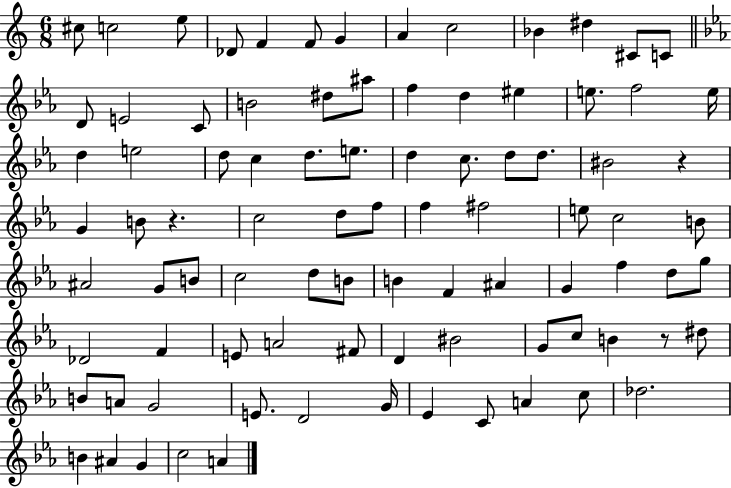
X:1
T:
M:6/8
L:1/8
K:C
^c =c4 e | _D F2 F G2 | A2 c4 | _B2 ^d2 ^C =C ||
K:Eb
D =E4 C | =B4 ^d ^a | f2 d2 ^e2 | =e3/2 f4 =e/2 |
d2 =e4 | d c2 d3/2 =e3/2 | d2 c3/2 d d3/2 | ^B4 z2 |
G2 =B z3 | c4 d f | f2 ^f4 | =e c4 =B |
^A4 G =B | c4 d =B | =B2 F2 ^A2 | G2 f2 d g |
_D4 F2 | =E =A4 ^F | D2 ^B4 | G c =B2 z ^d |
=B =A G4 | =E3/2 D4 G/2 | E2 C =A2 c | _d6 |
=B2 ^A2 G2 | c4 =A2 |]